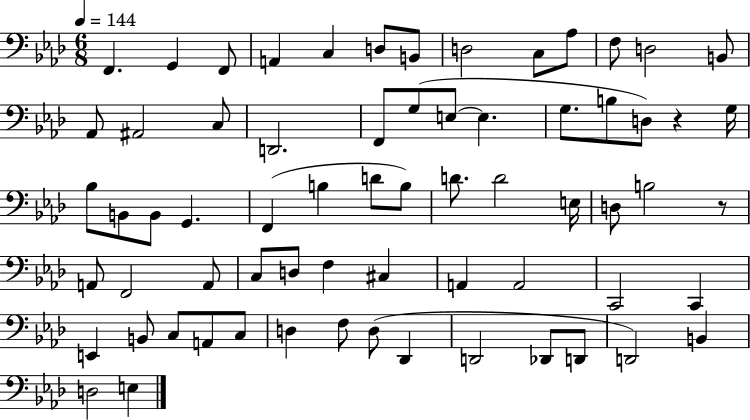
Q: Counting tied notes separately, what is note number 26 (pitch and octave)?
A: Bb3